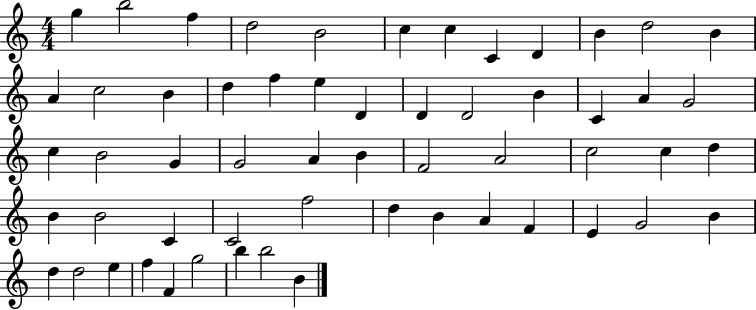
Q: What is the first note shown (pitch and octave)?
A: G5